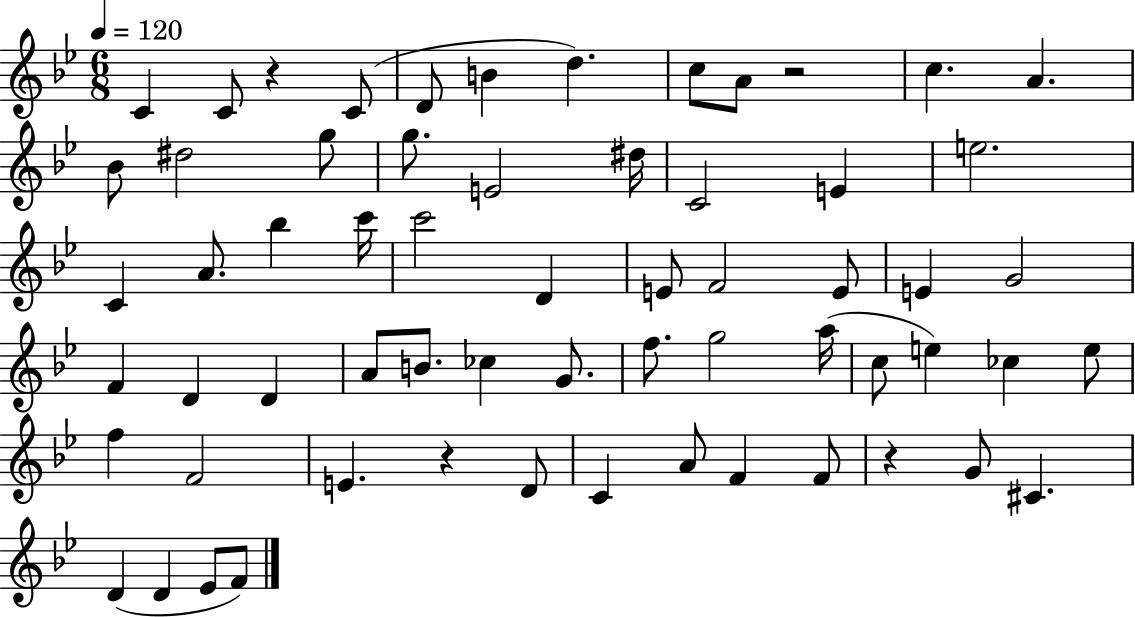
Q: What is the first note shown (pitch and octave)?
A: C4